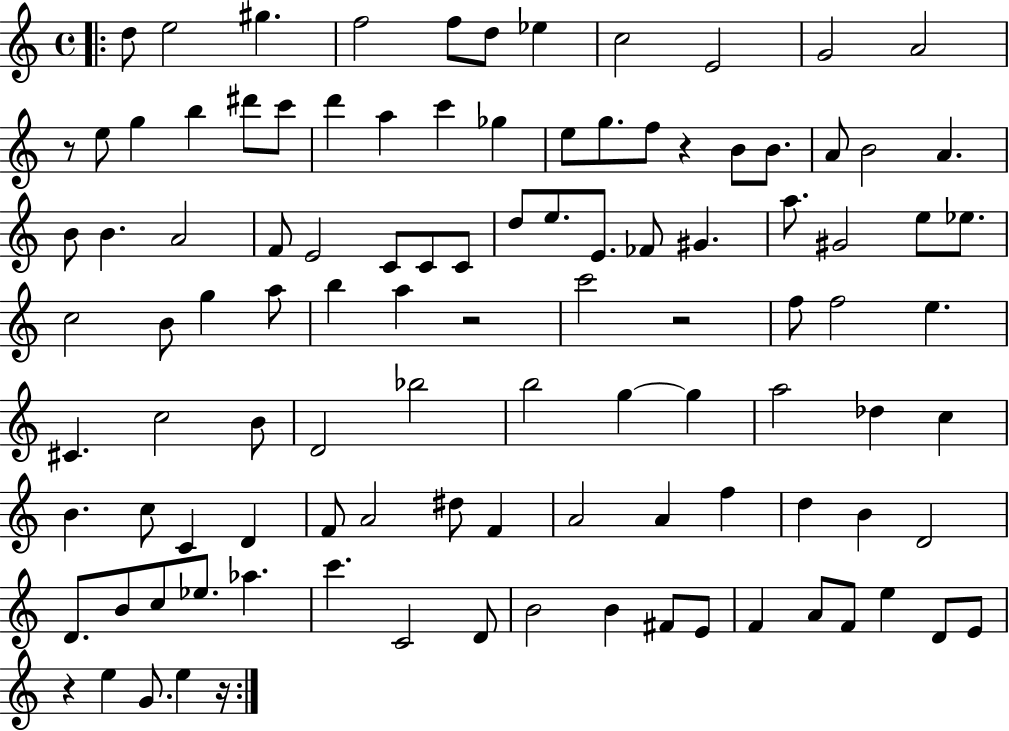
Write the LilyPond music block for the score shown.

{
  \clef treble
  \time 4/4
  \defaultTimeSignature
  \key c \major
  \repeat volta 2 { \bar ".|:" d''8 e''2 gis''4. | f''2 f''8 d''8 ees''4 | c''2 e'2 | g'2 a'2 | \break r8 e''8 g''4 b''4 dis'''8 c'''8 | d'''4 a''4 c'''4 ges''4 | e''8 g''8. f''8 r4 b'8 b'8. | a'8 b'2 a'4. | \break b'8 b'4. a'2 | f'8 e'2 c'8 c'8 c'8 | d''8 e''8. e'8. fes'8 gis'4. | a''8. gis'2 e''8 ees''8. | \break c''2 b'8 g''4 a''8 | b''4 a''4 r2 | c'''2 r2 | f''8 f''2 e''4. | \break cis'4. c''2 b'8 | d'2 bes''2 | b''2 g''4~ g''4 | a''2 des''4 c''4 | \break b'4. c''8 c'4 d'4 | f'8 a'2 dis''8 f'4 | a'2 a'4 f''4 | d''4 b'4 d'2 | \break d'8. b'8 c''8 ees''8. aes''4. | c'''4. c'2 d'8 | b'2 b'4 fis'8 e'8 | f'4 a'8 f'8 e''4 d'8 e'8 | \break r4 e''4 g'8. e''4 r16 | }
}